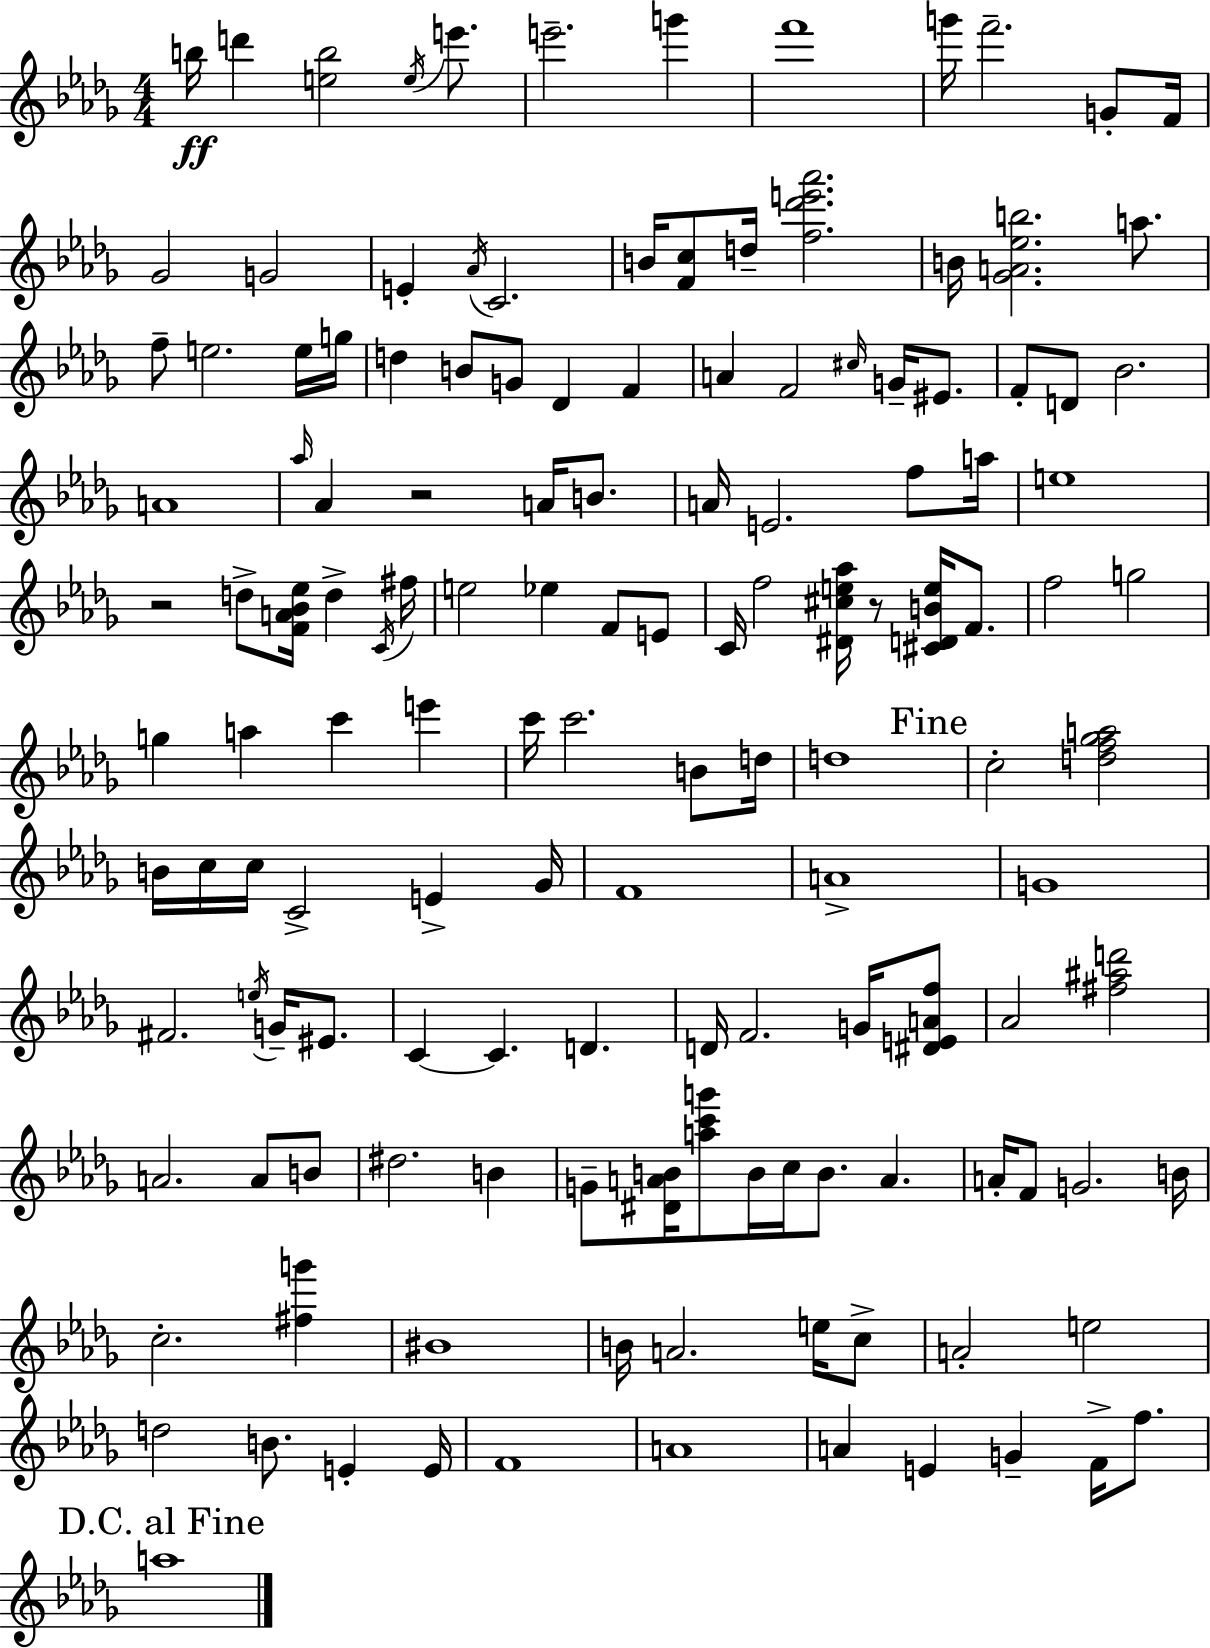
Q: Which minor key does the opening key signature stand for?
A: Bb minor